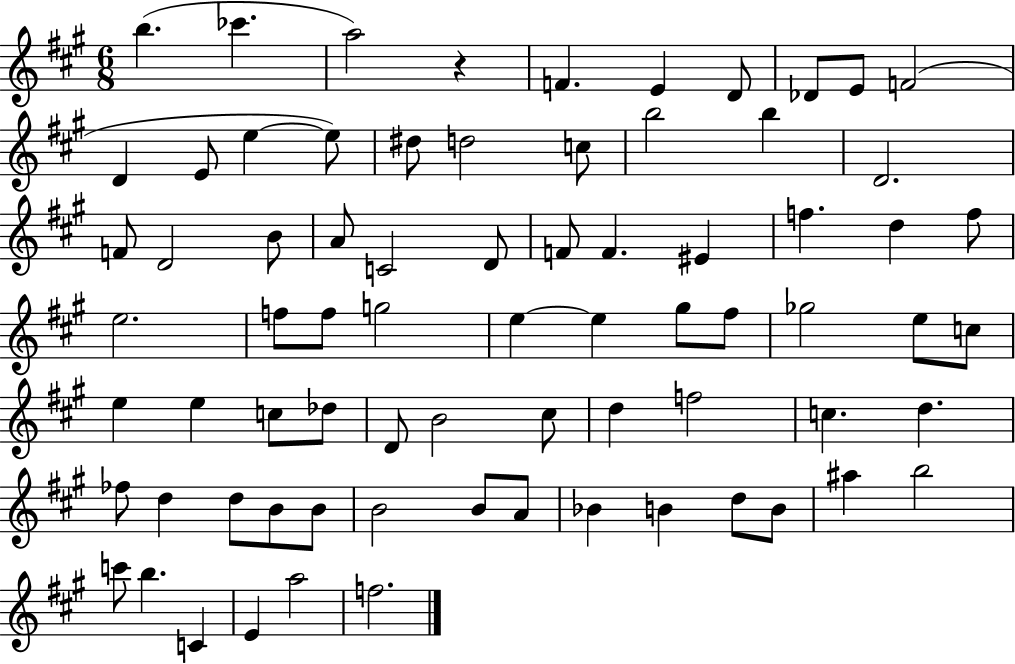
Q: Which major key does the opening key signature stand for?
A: A major